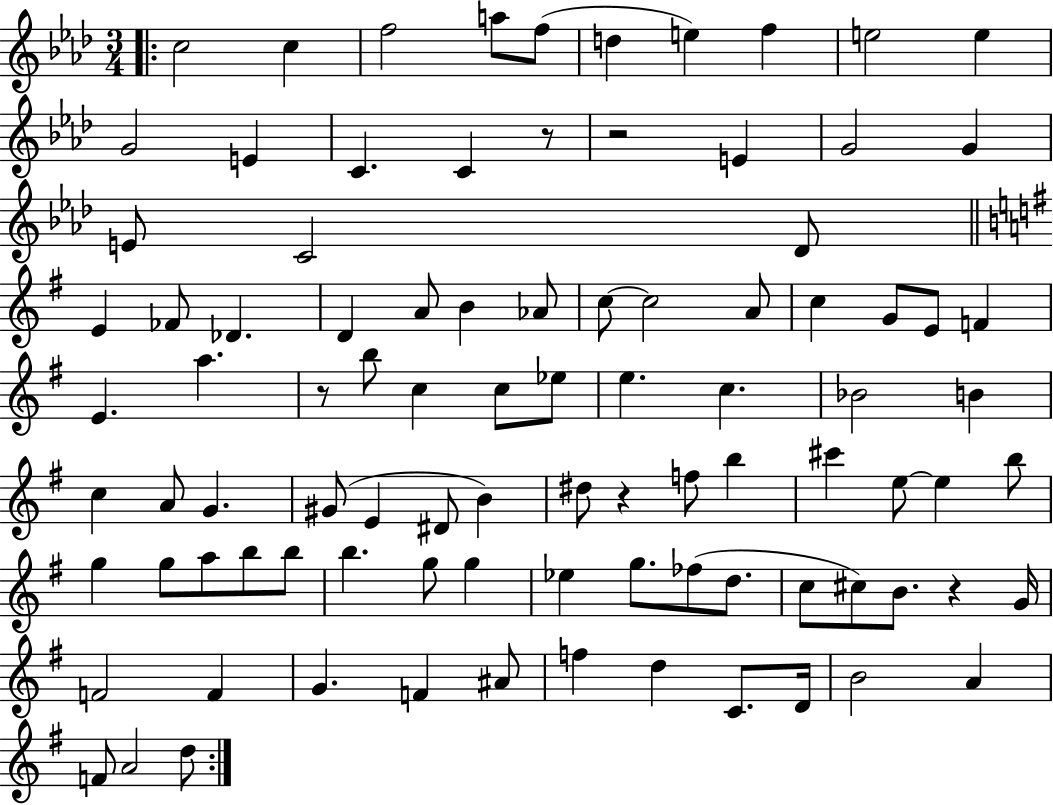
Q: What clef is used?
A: treble